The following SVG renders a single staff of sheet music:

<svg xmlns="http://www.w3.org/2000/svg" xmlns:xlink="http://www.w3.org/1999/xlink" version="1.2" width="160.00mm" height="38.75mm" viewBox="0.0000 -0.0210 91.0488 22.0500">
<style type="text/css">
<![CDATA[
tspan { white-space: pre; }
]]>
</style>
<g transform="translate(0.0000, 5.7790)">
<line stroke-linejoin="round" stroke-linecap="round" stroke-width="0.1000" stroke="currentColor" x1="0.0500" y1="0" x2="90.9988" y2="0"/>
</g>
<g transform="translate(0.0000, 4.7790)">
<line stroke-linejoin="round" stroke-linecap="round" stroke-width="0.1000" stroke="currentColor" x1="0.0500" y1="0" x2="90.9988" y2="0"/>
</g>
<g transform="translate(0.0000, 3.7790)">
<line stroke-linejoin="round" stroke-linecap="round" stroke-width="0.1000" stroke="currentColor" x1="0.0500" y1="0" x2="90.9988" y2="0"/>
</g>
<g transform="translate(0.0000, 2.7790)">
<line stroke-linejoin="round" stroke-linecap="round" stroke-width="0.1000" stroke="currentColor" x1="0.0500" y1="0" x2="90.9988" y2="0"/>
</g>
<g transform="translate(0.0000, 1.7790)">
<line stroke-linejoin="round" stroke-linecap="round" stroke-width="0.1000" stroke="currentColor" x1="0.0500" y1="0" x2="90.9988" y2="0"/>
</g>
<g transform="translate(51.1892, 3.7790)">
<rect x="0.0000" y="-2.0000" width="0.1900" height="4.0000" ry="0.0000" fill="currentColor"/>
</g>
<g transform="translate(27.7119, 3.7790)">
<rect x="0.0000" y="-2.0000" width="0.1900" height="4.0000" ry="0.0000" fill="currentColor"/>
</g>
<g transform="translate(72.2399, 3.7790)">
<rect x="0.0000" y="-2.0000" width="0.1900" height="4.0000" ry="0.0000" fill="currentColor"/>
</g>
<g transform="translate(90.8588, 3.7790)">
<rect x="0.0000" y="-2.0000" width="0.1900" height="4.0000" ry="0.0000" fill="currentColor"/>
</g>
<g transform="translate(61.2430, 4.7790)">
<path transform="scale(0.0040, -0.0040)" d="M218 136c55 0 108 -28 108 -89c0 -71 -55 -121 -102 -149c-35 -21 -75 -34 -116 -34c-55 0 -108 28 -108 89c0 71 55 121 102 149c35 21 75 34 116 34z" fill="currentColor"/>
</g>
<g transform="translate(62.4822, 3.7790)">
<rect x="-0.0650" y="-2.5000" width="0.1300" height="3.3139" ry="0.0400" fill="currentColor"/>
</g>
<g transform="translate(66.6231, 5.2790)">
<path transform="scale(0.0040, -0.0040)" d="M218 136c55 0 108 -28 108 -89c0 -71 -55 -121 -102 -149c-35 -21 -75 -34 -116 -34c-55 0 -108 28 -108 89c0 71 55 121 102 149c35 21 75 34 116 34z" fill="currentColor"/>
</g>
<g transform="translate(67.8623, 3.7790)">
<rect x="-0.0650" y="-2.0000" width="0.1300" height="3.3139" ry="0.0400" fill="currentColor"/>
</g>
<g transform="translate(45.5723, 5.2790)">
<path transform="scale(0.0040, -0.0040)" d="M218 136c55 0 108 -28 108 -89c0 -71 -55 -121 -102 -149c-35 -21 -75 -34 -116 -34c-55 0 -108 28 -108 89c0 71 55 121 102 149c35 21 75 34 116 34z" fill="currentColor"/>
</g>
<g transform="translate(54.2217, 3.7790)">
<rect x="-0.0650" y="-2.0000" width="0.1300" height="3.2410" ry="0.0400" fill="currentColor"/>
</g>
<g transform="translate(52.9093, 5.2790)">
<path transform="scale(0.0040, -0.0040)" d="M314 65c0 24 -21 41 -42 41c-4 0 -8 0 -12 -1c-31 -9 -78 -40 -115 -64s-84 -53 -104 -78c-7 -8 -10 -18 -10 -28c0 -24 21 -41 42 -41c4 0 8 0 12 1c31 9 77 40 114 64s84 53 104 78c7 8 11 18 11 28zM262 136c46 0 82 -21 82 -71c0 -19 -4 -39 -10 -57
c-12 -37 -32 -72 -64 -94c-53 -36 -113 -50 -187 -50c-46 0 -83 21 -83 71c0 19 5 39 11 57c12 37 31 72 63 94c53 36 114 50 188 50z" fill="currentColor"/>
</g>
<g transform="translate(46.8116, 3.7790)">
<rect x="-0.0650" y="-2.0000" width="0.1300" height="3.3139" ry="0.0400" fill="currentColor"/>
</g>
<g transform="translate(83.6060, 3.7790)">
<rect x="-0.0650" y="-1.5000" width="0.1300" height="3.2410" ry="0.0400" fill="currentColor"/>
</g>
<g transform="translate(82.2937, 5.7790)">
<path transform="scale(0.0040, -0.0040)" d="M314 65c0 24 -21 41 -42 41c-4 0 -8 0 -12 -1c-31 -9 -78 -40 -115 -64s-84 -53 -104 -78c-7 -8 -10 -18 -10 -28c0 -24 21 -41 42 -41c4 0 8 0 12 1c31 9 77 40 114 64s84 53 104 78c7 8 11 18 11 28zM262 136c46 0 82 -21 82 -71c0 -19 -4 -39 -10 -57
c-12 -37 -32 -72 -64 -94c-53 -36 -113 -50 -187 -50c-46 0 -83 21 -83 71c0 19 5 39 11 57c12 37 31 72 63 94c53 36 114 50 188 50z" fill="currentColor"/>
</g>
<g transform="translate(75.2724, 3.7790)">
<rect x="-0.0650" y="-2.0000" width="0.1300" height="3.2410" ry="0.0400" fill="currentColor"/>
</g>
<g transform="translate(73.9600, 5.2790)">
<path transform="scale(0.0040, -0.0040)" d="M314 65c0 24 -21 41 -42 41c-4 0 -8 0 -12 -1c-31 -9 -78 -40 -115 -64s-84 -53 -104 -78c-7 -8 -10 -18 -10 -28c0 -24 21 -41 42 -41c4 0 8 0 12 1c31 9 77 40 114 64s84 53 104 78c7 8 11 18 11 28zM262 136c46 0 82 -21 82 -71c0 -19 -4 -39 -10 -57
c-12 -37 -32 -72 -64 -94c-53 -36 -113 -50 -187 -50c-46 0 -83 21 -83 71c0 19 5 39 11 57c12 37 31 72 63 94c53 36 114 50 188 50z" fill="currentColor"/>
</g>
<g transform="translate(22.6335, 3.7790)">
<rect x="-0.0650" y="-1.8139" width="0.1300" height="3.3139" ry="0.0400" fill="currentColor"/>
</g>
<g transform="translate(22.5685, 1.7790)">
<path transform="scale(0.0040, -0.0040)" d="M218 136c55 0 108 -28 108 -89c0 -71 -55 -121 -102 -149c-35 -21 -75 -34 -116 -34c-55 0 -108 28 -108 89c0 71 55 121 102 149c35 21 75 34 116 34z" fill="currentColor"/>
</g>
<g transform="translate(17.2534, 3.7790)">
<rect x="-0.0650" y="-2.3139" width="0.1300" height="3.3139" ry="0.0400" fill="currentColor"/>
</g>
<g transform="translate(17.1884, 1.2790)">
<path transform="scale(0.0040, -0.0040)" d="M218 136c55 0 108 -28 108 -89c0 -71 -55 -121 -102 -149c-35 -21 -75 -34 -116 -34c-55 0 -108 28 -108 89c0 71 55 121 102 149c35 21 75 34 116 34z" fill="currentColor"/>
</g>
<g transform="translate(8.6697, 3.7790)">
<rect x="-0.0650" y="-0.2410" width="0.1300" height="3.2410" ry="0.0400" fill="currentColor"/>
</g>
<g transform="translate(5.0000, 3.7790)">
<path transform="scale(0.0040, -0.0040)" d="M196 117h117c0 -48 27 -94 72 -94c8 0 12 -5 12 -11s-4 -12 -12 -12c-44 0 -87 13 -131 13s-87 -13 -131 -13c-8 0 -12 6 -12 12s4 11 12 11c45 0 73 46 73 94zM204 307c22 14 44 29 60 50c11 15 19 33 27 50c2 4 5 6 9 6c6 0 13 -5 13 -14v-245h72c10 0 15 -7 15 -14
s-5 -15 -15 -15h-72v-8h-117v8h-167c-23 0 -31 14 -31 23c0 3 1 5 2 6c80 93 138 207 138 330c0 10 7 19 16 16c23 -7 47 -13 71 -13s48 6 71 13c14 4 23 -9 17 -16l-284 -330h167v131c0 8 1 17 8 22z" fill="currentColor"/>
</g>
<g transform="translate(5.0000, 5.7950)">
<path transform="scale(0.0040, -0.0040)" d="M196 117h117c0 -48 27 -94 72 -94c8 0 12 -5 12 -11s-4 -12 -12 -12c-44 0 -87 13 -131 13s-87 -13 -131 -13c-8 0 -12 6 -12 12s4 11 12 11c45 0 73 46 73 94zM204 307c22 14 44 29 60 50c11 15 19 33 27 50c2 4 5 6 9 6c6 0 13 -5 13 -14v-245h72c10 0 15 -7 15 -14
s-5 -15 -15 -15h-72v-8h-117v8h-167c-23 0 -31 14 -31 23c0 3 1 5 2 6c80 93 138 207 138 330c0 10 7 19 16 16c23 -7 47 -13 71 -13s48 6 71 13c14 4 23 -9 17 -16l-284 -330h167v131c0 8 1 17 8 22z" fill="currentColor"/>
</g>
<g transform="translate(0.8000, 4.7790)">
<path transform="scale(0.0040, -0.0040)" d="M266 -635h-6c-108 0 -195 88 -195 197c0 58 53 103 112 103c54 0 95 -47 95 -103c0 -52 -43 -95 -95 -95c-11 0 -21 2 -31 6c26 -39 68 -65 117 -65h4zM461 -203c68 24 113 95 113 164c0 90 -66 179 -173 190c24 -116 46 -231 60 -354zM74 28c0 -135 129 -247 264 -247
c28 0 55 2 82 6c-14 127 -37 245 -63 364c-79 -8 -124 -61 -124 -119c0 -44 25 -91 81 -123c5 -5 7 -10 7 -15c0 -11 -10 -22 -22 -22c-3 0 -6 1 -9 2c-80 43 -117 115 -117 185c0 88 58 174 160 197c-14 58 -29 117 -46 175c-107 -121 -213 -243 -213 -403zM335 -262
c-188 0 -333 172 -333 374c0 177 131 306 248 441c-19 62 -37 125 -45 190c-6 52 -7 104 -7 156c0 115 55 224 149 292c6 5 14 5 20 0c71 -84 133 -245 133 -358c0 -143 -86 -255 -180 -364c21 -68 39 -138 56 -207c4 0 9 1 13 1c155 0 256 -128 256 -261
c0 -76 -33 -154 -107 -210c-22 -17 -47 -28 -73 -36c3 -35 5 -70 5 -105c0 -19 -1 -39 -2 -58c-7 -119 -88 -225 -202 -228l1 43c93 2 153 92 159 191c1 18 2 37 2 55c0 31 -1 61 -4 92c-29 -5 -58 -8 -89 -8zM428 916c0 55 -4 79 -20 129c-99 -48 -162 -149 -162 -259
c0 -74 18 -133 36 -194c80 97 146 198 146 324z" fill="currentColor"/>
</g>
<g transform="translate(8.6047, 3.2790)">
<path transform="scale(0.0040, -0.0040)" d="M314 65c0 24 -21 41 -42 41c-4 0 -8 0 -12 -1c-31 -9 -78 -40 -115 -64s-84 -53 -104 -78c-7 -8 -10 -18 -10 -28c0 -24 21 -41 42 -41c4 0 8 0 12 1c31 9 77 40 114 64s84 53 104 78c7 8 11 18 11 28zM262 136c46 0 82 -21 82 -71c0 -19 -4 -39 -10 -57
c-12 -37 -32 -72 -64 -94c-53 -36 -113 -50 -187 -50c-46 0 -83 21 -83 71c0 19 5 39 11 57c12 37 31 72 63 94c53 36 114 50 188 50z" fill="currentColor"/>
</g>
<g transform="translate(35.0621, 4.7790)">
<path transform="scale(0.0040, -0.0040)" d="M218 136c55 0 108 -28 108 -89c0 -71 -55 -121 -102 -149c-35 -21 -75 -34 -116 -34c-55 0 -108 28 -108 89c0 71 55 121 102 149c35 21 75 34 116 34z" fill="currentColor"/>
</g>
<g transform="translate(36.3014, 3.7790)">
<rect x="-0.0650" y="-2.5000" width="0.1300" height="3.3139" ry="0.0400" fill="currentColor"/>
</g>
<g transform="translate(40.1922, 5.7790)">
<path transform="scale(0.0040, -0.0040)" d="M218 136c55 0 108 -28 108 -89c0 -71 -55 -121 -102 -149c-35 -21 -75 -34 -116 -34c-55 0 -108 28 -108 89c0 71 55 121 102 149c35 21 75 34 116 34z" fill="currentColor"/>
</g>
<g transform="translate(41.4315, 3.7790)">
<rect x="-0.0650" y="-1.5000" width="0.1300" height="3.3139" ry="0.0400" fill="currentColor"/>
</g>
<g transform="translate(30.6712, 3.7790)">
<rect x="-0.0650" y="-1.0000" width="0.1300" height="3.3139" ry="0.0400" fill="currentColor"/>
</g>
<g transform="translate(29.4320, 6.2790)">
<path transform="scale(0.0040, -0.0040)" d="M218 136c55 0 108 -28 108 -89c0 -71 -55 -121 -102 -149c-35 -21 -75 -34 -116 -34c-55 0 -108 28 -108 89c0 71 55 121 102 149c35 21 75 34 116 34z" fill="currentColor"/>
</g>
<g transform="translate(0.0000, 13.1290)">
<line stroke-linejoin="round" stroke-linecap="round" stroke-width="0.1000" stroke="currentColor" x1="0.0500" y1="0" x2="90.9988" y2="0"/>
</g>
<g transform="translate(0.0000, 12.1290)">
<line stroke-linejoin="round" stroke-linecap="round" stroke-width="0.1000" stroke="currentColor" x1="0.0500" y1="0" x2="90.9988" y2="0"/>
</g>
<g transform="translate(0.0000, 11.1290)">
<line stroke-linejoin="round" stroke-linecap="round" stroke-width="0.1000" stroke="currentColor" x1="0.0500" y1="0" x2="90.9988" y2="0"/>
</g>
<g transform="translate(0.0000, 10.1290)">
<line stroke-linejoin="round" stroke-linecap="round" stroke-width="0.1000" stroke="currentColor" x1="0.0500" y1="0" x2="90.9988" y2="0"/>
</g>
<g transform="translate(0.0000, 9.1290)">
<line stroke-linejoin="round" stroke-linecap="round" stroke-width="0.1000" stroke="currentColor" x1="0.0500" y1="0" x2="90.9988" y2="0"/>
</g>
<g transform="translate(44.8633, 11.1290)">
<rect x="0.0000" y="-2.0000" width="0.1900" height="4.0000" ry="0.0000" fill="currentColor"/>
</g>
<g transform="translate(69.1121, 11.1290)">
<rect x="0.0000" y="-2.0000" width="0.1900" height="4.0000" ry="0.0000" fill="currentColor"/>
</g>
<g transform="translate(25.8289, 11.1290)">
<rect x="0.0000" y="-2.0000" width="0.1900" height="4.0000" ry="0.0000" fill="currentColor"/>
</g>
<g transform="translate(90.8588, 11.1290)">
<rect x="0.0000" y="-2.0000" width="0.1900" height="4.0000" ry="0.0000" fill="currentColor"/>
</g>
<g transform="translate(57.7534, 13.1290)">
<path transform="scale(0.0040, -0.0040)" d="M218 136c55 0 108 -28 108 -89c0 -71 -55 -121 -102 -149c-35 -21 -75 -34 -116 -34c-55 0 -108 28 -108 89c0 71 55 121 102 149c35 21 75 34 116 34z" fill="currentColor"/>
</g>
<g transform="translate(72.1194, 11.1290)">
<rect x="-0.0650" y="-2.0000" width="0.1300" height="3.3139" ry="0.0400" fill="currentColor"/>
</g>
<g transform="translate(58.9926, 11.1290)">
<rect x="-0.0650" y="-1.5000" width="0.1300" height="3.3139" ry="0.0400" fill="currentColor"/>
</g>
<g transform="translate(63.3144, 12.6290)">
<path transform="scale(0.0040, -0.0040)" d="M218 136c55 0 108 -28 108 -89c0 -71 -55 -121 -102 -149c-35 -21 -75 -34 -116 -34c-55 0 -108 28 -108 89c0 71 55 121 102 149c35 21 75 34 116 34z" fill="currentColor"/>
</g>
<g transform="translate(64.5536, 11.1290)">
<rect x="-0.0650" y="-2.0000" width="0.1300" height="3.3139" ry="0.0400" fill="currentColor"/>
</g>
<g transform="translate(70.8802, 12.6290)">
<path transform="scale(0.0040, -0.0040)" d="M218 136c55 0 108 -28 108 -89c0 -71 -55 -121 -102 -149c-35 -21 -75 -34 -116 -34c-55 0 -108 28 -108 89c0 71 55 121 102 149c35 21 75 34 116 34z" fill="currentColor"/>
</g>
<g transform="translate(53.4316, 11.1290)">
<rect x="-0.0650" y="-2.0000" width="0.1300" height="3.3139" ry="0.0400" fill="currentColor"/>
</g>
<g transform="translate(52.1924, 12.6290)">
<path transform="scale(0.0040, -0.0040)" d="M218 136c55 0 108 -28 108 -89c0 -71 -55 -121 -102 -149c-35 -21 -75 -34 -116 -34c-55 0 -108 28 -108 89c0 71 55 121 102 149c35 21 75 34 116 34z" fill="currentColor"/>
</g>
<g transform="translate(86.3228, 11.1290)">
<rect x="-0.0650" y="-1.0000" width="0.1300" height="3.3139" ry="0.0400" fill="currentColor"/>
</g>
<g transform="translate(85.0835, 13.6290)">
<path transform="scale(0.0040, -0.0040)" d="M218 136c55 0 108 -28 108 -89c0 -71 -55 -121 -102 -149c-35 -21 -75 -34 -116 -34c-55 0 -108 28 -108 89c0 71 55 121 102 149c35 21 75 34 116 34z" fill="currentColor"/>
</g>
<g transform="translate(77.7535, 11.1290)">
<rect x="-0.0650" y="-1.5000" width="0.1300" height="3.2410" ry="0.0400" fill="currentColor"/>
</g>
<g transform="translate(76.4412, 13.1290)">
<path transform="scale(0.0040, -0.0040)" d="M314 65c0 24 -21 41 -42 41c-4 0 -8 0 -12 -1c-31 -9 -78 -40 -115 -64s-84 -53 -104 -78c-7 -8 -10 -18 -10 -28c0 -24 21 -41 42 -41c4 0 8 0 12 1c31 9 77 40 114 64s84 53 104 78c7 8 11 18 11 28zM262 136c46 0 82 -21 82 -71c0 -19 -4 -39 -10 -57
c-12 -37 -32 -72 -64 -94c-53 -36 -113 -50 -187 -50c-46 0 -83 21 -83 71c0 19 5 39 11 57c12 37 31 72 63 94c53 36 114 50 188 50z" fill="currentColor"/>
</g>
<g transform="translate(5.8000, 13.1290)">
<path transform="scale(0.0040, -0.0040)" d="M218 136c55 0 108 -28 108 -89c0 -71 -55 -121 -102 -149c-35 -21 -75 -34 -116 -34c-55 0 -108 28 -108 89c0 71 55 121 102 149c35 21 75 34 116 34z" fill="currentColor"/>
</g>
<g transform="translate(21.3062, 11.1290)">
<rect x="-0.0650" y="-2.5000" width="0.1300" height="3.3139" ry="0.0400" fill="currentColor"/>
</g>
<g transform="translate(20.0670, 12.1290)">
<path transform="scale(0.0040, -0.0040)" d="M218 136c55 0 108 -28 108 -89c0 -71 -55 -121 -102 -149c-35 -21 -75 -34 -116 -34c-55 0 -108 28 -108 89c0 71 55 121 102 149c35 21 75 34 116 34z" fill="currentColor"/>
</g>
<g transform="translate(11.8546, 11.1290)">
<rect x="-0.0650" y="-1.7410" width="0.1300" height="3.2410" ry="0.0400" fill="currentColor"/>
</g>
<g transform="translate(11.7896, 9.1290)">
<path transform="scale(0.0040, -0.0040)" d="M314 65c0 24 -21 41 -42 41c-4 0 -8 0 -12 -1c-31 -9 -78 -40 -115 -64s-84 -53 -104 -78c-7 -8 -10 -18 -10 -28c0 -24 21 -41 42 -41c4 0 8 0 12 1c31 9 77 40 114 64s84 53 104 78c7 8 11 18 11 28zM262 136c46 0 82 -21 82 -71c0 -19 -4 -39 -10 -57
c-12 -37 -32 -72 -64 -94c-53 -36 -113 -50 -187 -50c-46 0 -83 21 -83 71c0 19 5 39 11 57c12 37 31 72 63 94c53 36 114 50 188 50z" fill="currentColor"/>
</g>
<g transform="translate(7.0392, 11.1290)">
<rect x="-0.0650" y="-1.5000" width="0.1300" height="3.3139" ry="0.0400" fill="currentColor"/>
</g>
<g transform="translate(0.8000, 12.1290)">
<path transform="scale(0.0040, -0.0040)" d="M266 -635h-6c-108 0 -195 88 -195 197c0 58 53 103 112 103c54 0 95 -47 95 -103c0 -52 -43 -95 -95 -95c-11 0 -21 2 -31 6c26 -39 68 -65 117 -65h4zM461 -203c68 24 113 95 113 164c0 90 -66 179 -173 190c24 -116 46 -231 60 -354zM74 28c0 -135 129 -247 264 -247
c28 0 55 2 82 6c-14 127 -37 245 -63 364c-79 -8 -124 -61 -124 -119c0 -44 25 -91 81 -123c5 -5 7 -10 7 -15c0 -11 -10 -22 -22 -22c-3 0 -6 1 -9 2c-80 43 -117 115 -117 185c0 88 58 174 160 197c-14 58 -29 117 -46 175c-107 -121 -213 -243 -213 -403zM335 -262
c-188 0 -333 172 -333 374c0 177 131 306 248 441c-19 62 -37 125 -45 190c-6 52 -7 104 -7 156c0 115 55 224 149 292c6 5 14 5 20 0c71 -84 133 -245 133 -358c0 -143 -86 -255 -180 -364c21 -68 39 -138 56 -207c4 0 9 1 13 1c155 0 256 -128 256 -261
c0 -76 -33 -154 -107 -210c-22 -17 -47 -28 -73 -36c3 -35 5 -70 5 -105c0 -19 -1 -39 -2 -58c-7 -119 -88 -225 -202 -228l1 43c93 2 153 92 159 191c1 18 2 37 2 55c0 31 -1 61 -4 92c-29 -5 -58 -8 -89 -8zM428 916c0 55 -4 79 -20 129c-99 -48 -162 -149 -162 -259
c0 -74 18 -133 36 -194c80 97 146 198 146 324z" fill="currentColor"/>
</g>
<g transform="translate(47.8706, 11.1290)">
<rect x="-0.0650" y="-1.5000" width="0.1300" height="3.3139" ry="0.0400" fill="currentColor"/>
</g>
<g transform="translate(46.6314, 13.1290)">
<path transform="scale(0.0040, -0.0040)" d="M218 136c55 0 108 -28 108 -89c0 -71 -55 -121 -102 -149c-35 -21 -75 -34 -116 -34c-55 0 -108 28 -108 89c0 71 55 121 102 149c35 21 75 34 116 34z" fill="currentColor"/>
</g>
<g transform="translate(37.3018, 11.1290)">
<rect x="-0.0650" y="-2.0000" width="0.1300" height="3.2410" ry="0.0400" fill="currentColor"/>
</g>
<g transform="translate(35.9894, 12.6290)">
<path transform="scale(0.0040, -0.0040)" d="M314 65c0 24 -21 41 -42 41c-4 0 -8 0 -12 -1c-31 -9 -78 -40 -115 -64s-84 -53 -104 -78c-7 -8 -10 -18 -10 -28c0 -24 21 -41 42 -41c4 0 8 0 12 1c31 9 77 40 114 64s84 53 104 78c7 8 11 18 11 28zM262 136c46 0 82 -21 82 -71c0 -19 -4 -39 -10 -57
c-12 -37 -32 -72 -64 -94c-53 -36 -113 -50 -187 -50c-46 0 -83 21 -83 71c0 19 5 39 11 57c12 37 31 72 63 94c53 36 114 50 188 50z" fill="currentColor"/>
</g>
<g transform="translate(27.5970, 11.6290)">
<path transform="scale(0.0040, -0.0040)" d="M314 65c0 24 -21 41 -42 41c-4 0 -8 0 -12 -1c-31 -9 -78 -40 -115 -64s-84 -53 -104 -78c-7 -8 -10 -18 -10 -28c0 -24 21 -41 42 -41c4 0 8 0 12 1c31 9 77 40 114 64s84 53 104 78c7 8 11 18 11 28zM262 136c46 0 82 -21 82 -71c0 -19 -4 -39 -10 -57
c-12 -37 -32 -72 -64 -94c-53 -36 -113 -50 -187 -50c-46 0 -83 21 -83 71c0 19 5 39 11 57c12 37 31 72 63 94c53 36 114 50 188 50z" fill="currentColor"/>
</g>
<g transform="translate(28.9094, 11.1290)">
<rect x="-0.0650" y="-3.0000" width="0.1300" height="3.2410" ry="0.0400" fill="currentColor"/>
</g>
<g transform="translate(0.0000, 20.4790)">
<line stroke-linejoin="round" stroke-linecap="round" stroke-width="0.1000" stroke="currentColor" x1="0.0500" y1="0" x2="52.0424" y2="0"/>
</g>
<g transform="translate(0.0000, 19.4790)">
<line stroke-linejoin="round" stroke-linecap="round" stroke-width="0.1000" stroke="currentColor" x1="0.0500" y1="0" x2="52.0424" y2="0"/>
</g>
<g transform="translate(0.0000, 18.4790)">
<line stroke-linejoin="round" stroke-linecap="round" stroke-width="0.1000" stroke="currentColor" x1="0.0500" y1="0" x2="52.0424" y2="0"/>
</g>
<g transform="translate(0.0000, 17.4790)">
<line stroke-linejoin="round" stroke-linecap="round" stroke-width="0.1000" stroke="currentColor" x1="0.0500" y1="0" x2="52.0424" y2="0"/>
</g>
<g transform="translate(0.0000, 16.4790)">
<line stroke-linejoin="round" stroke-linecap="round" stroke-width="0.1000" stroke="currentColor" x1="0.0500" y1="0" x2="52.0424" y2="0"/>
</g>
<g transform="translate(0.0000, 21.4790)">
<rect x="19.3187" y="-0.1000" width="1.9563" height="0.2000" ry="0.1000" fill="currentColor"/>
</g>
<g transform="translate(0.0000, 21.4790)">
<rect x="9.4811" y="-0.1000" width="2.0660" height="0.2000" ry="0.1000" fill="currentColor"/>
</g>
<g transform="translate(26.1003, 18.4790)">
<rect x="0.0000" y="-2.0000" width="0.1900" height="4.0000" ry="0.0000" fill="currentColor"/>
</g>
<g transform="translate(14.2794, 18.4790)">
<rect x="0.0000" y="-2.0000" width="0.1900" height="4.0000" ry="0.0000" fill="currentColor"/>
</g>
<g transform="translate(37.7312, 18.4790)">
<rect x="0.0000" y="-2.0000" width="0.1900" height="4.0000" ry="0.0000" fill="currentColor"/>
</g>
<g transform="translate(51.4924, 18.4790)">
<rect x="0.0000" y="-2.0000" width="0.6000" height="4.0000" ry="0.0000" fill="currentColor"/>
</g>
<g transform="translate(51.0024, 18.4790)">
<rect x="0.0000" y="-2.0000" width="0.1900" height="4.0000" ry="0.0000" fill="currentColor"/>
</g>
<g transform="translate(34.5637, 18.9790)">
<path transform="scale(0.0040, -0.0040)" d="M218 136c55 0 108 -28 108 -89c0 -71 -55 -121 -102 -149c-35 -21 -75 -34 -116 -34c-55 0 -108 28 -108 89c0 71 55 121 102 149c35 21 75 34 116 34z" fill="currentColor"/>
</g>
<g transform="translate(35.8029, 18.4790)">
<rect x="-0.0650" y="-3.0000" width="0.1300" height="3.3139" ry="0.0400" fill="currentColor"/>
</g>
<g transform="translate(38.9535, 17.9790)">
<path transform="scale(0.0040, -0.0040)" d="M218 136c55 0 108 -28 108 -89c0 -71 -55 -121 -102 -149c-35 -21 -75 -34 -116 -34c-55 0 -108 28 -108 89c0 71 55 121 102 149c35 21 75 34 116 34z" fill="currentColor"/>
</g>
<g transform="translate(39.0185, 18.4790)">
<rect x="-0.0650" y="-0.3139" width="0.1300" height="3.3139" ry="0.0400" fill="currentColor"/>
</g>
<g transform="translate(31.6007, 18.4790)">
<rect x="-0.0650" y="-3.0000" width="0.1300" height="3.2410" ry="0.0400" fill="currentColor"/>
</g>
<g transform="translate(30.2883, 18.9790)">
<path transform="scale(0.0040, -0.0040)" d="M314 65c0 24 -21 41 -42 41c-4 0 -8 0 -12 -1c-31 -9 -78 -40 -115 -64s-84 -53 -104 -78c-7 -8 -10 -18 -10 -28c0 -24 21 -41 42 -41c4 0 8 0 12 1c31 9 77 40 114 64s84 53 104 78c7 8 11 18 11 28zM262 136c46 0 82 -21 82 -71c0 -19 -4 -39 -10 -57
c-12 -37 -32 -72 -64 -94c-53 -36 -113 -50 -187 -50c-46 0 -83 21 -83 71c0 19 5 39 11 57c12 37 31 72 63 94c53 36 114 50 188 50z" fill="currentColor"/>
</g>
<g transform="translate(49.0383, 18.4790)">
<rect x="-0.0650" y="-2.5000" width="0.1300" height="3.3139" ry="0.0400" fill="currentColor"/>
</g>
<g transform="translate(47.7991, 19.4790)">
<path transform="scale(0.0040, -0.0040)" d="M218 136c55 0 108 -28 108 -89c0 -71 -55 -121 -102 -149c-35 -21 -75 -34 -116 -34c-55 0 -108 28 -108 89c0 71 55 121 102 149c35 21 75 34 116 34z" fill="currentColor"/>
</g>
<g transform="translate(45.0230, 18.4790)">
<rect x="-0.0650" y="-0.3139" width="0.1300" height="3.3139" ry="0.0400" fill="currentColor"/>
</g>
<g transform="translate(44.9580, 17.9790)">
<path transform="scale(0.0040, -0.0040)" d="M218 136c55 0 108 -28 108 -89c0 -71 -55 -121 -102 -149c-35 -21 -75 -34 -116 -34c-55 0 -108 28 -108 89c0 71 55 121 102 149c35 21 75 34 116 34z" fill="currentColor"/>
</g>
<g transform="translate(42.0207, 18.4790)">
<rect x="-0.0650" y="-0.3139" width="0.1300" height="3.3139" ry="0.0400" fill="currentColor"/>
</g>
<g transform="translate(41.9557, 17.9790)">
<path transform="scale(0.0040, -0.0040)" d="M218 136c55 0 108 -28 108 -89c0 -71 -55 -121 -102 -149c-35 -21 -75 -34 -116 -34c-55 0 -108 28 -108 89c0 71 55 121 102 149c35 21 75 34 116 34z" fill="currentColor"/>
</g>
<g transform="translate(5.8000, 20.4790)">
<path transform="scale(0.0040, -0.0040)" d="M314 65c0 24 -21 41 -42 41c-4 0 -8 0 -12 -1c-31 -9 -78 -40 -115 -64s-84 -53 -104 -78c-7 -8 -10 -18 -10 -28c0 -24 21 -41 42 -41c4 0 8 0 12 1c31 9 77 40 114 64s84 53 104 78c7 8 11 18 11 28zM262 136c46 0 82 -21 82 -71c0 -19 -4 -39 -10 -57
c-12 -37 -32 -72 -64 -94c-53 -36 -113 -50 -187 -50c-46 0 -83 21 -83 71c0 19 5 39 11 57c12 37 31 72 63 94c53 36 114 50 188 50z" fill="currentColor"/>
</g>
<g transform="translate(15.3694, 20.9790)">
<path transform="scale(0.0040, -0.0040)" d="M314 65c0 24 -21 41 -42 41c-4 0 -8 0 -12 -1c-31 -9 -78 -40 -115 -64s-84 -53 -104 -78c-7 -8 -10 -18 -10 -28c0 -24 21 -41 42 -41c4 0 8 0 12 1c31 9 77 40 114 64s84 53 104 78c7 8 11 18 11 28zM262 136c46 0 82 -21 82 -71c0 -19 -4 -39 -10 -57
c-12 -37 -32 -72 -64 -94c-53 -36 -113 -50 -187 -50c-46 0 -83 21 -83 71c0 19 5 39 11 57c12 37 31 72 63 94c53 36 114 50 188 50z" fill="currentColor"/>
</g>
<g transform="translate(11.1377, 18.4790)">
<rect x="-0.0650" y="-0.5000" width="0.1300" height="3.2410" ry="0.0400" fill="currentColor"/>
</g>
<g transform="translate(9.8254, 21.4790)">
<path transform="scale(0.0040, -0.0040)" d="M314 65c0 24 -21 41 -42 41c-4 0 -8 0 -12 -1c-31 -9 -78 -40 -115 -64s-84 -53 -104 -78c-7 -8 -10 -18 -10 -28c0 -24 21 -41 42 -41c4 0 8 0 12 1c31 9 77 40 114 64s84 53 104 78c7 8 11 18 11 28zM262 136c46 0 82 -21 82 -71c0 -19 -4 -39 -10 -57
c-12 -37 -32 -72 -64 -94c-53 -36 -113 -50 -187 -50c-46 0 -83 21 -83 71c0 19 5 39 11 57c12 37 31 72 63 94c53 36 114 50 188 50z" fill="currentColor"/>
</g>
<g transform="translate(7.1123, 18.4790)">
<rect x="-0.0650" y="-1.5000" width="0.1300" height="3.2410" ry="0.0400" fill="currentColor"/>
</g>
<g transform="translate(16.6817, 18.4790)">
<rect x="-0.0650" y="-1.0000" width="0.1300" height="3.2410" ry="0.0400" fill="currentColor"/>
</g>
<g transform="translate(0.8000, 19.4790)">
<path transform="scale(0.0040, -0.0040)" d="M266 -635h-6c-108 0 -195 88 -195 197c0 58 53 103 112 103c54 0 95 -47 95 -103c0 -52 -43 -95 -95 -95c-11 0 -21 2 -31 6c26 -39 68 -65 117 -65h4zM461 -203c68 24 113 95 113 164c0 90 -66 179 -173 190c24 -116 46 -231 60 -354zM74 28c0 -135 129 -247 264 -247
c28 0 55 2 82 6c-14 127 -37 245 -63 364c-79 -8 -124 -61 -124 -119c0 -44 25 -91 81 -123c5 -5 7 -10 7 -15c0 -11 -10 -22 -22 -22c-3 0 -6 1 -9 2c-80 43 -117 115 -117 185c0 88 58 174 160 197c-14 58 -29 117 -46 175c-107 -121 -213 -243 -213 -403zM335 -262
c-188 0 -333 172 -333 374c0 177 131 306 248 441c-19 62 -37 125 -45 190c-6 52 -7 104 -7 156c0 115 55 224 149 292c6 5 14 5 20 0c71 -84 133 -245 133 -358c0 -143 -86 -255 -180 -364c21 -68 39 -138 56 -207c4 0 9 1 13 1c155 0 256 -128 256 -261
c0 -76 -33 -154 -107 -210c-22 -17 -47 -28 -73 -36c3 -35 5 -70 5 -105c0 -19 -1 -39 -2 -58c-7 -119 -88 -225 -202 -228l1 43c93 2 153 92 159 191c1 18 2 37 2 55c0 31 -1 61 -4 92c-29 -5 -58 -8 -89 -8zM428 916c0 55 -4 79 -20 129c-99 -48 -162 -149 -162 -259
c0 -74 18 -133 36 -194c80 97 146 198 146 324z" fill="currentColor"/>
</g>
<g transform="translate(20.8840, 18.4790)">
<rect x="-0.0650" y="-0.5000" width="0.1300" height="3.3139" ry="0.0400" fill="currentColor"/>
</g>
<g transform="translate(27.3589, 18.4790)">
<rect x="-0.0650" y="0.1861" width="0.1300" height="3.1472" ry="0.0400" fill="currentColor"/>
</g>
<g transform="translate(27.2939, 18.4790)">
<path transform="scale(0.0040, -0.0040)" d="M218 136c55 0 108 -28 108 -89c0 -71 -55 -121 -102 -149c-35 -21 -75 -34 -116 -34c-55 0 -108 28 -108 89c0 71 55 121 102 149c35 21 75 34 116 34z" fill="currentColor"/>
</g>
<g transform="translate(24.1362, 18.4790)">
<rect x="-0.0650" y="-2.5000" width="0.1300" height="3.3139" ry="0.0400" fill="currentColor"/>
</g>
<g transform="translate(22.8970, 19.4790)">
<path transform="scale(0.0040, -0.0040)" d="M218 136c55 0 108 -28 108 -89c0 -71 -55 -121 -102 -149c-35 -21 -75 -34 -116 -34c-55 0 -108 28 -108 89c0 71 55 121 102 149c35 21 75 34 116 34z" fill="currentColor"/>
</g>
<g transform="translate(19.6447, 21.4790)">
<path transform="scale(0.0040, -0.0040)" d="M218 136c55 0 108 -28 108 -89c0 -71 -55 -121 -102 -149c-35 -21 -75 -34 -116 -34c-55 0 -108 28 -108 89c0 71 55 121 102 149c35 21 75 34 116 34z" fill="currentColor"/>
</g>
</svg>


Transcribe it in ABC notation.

X:1
T:
M:4/4
L:1/8
K:C
c4 g2 f2 | D2 G2 E2 F2 | F4 G2 F2 | F4 E4 |
E2 f4 G2 | A4 F4 | E2 F2 E2 F2 | F2 E4 D2 |
E4 C4 | D4 C2 G2 | B2 A4 A2 | c2 c2 c2 G2 |]